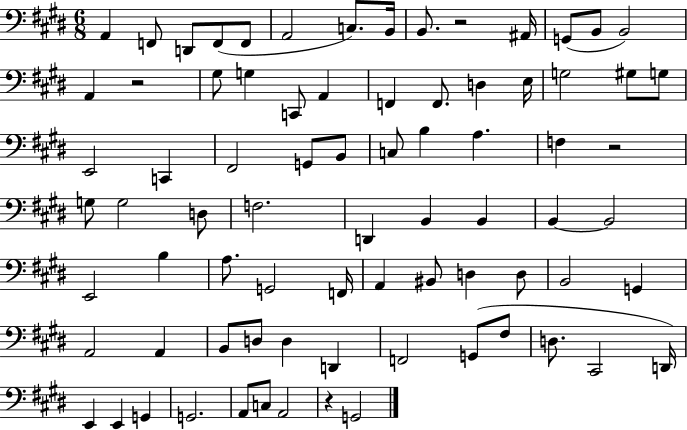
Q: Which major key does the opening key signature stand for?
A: E major